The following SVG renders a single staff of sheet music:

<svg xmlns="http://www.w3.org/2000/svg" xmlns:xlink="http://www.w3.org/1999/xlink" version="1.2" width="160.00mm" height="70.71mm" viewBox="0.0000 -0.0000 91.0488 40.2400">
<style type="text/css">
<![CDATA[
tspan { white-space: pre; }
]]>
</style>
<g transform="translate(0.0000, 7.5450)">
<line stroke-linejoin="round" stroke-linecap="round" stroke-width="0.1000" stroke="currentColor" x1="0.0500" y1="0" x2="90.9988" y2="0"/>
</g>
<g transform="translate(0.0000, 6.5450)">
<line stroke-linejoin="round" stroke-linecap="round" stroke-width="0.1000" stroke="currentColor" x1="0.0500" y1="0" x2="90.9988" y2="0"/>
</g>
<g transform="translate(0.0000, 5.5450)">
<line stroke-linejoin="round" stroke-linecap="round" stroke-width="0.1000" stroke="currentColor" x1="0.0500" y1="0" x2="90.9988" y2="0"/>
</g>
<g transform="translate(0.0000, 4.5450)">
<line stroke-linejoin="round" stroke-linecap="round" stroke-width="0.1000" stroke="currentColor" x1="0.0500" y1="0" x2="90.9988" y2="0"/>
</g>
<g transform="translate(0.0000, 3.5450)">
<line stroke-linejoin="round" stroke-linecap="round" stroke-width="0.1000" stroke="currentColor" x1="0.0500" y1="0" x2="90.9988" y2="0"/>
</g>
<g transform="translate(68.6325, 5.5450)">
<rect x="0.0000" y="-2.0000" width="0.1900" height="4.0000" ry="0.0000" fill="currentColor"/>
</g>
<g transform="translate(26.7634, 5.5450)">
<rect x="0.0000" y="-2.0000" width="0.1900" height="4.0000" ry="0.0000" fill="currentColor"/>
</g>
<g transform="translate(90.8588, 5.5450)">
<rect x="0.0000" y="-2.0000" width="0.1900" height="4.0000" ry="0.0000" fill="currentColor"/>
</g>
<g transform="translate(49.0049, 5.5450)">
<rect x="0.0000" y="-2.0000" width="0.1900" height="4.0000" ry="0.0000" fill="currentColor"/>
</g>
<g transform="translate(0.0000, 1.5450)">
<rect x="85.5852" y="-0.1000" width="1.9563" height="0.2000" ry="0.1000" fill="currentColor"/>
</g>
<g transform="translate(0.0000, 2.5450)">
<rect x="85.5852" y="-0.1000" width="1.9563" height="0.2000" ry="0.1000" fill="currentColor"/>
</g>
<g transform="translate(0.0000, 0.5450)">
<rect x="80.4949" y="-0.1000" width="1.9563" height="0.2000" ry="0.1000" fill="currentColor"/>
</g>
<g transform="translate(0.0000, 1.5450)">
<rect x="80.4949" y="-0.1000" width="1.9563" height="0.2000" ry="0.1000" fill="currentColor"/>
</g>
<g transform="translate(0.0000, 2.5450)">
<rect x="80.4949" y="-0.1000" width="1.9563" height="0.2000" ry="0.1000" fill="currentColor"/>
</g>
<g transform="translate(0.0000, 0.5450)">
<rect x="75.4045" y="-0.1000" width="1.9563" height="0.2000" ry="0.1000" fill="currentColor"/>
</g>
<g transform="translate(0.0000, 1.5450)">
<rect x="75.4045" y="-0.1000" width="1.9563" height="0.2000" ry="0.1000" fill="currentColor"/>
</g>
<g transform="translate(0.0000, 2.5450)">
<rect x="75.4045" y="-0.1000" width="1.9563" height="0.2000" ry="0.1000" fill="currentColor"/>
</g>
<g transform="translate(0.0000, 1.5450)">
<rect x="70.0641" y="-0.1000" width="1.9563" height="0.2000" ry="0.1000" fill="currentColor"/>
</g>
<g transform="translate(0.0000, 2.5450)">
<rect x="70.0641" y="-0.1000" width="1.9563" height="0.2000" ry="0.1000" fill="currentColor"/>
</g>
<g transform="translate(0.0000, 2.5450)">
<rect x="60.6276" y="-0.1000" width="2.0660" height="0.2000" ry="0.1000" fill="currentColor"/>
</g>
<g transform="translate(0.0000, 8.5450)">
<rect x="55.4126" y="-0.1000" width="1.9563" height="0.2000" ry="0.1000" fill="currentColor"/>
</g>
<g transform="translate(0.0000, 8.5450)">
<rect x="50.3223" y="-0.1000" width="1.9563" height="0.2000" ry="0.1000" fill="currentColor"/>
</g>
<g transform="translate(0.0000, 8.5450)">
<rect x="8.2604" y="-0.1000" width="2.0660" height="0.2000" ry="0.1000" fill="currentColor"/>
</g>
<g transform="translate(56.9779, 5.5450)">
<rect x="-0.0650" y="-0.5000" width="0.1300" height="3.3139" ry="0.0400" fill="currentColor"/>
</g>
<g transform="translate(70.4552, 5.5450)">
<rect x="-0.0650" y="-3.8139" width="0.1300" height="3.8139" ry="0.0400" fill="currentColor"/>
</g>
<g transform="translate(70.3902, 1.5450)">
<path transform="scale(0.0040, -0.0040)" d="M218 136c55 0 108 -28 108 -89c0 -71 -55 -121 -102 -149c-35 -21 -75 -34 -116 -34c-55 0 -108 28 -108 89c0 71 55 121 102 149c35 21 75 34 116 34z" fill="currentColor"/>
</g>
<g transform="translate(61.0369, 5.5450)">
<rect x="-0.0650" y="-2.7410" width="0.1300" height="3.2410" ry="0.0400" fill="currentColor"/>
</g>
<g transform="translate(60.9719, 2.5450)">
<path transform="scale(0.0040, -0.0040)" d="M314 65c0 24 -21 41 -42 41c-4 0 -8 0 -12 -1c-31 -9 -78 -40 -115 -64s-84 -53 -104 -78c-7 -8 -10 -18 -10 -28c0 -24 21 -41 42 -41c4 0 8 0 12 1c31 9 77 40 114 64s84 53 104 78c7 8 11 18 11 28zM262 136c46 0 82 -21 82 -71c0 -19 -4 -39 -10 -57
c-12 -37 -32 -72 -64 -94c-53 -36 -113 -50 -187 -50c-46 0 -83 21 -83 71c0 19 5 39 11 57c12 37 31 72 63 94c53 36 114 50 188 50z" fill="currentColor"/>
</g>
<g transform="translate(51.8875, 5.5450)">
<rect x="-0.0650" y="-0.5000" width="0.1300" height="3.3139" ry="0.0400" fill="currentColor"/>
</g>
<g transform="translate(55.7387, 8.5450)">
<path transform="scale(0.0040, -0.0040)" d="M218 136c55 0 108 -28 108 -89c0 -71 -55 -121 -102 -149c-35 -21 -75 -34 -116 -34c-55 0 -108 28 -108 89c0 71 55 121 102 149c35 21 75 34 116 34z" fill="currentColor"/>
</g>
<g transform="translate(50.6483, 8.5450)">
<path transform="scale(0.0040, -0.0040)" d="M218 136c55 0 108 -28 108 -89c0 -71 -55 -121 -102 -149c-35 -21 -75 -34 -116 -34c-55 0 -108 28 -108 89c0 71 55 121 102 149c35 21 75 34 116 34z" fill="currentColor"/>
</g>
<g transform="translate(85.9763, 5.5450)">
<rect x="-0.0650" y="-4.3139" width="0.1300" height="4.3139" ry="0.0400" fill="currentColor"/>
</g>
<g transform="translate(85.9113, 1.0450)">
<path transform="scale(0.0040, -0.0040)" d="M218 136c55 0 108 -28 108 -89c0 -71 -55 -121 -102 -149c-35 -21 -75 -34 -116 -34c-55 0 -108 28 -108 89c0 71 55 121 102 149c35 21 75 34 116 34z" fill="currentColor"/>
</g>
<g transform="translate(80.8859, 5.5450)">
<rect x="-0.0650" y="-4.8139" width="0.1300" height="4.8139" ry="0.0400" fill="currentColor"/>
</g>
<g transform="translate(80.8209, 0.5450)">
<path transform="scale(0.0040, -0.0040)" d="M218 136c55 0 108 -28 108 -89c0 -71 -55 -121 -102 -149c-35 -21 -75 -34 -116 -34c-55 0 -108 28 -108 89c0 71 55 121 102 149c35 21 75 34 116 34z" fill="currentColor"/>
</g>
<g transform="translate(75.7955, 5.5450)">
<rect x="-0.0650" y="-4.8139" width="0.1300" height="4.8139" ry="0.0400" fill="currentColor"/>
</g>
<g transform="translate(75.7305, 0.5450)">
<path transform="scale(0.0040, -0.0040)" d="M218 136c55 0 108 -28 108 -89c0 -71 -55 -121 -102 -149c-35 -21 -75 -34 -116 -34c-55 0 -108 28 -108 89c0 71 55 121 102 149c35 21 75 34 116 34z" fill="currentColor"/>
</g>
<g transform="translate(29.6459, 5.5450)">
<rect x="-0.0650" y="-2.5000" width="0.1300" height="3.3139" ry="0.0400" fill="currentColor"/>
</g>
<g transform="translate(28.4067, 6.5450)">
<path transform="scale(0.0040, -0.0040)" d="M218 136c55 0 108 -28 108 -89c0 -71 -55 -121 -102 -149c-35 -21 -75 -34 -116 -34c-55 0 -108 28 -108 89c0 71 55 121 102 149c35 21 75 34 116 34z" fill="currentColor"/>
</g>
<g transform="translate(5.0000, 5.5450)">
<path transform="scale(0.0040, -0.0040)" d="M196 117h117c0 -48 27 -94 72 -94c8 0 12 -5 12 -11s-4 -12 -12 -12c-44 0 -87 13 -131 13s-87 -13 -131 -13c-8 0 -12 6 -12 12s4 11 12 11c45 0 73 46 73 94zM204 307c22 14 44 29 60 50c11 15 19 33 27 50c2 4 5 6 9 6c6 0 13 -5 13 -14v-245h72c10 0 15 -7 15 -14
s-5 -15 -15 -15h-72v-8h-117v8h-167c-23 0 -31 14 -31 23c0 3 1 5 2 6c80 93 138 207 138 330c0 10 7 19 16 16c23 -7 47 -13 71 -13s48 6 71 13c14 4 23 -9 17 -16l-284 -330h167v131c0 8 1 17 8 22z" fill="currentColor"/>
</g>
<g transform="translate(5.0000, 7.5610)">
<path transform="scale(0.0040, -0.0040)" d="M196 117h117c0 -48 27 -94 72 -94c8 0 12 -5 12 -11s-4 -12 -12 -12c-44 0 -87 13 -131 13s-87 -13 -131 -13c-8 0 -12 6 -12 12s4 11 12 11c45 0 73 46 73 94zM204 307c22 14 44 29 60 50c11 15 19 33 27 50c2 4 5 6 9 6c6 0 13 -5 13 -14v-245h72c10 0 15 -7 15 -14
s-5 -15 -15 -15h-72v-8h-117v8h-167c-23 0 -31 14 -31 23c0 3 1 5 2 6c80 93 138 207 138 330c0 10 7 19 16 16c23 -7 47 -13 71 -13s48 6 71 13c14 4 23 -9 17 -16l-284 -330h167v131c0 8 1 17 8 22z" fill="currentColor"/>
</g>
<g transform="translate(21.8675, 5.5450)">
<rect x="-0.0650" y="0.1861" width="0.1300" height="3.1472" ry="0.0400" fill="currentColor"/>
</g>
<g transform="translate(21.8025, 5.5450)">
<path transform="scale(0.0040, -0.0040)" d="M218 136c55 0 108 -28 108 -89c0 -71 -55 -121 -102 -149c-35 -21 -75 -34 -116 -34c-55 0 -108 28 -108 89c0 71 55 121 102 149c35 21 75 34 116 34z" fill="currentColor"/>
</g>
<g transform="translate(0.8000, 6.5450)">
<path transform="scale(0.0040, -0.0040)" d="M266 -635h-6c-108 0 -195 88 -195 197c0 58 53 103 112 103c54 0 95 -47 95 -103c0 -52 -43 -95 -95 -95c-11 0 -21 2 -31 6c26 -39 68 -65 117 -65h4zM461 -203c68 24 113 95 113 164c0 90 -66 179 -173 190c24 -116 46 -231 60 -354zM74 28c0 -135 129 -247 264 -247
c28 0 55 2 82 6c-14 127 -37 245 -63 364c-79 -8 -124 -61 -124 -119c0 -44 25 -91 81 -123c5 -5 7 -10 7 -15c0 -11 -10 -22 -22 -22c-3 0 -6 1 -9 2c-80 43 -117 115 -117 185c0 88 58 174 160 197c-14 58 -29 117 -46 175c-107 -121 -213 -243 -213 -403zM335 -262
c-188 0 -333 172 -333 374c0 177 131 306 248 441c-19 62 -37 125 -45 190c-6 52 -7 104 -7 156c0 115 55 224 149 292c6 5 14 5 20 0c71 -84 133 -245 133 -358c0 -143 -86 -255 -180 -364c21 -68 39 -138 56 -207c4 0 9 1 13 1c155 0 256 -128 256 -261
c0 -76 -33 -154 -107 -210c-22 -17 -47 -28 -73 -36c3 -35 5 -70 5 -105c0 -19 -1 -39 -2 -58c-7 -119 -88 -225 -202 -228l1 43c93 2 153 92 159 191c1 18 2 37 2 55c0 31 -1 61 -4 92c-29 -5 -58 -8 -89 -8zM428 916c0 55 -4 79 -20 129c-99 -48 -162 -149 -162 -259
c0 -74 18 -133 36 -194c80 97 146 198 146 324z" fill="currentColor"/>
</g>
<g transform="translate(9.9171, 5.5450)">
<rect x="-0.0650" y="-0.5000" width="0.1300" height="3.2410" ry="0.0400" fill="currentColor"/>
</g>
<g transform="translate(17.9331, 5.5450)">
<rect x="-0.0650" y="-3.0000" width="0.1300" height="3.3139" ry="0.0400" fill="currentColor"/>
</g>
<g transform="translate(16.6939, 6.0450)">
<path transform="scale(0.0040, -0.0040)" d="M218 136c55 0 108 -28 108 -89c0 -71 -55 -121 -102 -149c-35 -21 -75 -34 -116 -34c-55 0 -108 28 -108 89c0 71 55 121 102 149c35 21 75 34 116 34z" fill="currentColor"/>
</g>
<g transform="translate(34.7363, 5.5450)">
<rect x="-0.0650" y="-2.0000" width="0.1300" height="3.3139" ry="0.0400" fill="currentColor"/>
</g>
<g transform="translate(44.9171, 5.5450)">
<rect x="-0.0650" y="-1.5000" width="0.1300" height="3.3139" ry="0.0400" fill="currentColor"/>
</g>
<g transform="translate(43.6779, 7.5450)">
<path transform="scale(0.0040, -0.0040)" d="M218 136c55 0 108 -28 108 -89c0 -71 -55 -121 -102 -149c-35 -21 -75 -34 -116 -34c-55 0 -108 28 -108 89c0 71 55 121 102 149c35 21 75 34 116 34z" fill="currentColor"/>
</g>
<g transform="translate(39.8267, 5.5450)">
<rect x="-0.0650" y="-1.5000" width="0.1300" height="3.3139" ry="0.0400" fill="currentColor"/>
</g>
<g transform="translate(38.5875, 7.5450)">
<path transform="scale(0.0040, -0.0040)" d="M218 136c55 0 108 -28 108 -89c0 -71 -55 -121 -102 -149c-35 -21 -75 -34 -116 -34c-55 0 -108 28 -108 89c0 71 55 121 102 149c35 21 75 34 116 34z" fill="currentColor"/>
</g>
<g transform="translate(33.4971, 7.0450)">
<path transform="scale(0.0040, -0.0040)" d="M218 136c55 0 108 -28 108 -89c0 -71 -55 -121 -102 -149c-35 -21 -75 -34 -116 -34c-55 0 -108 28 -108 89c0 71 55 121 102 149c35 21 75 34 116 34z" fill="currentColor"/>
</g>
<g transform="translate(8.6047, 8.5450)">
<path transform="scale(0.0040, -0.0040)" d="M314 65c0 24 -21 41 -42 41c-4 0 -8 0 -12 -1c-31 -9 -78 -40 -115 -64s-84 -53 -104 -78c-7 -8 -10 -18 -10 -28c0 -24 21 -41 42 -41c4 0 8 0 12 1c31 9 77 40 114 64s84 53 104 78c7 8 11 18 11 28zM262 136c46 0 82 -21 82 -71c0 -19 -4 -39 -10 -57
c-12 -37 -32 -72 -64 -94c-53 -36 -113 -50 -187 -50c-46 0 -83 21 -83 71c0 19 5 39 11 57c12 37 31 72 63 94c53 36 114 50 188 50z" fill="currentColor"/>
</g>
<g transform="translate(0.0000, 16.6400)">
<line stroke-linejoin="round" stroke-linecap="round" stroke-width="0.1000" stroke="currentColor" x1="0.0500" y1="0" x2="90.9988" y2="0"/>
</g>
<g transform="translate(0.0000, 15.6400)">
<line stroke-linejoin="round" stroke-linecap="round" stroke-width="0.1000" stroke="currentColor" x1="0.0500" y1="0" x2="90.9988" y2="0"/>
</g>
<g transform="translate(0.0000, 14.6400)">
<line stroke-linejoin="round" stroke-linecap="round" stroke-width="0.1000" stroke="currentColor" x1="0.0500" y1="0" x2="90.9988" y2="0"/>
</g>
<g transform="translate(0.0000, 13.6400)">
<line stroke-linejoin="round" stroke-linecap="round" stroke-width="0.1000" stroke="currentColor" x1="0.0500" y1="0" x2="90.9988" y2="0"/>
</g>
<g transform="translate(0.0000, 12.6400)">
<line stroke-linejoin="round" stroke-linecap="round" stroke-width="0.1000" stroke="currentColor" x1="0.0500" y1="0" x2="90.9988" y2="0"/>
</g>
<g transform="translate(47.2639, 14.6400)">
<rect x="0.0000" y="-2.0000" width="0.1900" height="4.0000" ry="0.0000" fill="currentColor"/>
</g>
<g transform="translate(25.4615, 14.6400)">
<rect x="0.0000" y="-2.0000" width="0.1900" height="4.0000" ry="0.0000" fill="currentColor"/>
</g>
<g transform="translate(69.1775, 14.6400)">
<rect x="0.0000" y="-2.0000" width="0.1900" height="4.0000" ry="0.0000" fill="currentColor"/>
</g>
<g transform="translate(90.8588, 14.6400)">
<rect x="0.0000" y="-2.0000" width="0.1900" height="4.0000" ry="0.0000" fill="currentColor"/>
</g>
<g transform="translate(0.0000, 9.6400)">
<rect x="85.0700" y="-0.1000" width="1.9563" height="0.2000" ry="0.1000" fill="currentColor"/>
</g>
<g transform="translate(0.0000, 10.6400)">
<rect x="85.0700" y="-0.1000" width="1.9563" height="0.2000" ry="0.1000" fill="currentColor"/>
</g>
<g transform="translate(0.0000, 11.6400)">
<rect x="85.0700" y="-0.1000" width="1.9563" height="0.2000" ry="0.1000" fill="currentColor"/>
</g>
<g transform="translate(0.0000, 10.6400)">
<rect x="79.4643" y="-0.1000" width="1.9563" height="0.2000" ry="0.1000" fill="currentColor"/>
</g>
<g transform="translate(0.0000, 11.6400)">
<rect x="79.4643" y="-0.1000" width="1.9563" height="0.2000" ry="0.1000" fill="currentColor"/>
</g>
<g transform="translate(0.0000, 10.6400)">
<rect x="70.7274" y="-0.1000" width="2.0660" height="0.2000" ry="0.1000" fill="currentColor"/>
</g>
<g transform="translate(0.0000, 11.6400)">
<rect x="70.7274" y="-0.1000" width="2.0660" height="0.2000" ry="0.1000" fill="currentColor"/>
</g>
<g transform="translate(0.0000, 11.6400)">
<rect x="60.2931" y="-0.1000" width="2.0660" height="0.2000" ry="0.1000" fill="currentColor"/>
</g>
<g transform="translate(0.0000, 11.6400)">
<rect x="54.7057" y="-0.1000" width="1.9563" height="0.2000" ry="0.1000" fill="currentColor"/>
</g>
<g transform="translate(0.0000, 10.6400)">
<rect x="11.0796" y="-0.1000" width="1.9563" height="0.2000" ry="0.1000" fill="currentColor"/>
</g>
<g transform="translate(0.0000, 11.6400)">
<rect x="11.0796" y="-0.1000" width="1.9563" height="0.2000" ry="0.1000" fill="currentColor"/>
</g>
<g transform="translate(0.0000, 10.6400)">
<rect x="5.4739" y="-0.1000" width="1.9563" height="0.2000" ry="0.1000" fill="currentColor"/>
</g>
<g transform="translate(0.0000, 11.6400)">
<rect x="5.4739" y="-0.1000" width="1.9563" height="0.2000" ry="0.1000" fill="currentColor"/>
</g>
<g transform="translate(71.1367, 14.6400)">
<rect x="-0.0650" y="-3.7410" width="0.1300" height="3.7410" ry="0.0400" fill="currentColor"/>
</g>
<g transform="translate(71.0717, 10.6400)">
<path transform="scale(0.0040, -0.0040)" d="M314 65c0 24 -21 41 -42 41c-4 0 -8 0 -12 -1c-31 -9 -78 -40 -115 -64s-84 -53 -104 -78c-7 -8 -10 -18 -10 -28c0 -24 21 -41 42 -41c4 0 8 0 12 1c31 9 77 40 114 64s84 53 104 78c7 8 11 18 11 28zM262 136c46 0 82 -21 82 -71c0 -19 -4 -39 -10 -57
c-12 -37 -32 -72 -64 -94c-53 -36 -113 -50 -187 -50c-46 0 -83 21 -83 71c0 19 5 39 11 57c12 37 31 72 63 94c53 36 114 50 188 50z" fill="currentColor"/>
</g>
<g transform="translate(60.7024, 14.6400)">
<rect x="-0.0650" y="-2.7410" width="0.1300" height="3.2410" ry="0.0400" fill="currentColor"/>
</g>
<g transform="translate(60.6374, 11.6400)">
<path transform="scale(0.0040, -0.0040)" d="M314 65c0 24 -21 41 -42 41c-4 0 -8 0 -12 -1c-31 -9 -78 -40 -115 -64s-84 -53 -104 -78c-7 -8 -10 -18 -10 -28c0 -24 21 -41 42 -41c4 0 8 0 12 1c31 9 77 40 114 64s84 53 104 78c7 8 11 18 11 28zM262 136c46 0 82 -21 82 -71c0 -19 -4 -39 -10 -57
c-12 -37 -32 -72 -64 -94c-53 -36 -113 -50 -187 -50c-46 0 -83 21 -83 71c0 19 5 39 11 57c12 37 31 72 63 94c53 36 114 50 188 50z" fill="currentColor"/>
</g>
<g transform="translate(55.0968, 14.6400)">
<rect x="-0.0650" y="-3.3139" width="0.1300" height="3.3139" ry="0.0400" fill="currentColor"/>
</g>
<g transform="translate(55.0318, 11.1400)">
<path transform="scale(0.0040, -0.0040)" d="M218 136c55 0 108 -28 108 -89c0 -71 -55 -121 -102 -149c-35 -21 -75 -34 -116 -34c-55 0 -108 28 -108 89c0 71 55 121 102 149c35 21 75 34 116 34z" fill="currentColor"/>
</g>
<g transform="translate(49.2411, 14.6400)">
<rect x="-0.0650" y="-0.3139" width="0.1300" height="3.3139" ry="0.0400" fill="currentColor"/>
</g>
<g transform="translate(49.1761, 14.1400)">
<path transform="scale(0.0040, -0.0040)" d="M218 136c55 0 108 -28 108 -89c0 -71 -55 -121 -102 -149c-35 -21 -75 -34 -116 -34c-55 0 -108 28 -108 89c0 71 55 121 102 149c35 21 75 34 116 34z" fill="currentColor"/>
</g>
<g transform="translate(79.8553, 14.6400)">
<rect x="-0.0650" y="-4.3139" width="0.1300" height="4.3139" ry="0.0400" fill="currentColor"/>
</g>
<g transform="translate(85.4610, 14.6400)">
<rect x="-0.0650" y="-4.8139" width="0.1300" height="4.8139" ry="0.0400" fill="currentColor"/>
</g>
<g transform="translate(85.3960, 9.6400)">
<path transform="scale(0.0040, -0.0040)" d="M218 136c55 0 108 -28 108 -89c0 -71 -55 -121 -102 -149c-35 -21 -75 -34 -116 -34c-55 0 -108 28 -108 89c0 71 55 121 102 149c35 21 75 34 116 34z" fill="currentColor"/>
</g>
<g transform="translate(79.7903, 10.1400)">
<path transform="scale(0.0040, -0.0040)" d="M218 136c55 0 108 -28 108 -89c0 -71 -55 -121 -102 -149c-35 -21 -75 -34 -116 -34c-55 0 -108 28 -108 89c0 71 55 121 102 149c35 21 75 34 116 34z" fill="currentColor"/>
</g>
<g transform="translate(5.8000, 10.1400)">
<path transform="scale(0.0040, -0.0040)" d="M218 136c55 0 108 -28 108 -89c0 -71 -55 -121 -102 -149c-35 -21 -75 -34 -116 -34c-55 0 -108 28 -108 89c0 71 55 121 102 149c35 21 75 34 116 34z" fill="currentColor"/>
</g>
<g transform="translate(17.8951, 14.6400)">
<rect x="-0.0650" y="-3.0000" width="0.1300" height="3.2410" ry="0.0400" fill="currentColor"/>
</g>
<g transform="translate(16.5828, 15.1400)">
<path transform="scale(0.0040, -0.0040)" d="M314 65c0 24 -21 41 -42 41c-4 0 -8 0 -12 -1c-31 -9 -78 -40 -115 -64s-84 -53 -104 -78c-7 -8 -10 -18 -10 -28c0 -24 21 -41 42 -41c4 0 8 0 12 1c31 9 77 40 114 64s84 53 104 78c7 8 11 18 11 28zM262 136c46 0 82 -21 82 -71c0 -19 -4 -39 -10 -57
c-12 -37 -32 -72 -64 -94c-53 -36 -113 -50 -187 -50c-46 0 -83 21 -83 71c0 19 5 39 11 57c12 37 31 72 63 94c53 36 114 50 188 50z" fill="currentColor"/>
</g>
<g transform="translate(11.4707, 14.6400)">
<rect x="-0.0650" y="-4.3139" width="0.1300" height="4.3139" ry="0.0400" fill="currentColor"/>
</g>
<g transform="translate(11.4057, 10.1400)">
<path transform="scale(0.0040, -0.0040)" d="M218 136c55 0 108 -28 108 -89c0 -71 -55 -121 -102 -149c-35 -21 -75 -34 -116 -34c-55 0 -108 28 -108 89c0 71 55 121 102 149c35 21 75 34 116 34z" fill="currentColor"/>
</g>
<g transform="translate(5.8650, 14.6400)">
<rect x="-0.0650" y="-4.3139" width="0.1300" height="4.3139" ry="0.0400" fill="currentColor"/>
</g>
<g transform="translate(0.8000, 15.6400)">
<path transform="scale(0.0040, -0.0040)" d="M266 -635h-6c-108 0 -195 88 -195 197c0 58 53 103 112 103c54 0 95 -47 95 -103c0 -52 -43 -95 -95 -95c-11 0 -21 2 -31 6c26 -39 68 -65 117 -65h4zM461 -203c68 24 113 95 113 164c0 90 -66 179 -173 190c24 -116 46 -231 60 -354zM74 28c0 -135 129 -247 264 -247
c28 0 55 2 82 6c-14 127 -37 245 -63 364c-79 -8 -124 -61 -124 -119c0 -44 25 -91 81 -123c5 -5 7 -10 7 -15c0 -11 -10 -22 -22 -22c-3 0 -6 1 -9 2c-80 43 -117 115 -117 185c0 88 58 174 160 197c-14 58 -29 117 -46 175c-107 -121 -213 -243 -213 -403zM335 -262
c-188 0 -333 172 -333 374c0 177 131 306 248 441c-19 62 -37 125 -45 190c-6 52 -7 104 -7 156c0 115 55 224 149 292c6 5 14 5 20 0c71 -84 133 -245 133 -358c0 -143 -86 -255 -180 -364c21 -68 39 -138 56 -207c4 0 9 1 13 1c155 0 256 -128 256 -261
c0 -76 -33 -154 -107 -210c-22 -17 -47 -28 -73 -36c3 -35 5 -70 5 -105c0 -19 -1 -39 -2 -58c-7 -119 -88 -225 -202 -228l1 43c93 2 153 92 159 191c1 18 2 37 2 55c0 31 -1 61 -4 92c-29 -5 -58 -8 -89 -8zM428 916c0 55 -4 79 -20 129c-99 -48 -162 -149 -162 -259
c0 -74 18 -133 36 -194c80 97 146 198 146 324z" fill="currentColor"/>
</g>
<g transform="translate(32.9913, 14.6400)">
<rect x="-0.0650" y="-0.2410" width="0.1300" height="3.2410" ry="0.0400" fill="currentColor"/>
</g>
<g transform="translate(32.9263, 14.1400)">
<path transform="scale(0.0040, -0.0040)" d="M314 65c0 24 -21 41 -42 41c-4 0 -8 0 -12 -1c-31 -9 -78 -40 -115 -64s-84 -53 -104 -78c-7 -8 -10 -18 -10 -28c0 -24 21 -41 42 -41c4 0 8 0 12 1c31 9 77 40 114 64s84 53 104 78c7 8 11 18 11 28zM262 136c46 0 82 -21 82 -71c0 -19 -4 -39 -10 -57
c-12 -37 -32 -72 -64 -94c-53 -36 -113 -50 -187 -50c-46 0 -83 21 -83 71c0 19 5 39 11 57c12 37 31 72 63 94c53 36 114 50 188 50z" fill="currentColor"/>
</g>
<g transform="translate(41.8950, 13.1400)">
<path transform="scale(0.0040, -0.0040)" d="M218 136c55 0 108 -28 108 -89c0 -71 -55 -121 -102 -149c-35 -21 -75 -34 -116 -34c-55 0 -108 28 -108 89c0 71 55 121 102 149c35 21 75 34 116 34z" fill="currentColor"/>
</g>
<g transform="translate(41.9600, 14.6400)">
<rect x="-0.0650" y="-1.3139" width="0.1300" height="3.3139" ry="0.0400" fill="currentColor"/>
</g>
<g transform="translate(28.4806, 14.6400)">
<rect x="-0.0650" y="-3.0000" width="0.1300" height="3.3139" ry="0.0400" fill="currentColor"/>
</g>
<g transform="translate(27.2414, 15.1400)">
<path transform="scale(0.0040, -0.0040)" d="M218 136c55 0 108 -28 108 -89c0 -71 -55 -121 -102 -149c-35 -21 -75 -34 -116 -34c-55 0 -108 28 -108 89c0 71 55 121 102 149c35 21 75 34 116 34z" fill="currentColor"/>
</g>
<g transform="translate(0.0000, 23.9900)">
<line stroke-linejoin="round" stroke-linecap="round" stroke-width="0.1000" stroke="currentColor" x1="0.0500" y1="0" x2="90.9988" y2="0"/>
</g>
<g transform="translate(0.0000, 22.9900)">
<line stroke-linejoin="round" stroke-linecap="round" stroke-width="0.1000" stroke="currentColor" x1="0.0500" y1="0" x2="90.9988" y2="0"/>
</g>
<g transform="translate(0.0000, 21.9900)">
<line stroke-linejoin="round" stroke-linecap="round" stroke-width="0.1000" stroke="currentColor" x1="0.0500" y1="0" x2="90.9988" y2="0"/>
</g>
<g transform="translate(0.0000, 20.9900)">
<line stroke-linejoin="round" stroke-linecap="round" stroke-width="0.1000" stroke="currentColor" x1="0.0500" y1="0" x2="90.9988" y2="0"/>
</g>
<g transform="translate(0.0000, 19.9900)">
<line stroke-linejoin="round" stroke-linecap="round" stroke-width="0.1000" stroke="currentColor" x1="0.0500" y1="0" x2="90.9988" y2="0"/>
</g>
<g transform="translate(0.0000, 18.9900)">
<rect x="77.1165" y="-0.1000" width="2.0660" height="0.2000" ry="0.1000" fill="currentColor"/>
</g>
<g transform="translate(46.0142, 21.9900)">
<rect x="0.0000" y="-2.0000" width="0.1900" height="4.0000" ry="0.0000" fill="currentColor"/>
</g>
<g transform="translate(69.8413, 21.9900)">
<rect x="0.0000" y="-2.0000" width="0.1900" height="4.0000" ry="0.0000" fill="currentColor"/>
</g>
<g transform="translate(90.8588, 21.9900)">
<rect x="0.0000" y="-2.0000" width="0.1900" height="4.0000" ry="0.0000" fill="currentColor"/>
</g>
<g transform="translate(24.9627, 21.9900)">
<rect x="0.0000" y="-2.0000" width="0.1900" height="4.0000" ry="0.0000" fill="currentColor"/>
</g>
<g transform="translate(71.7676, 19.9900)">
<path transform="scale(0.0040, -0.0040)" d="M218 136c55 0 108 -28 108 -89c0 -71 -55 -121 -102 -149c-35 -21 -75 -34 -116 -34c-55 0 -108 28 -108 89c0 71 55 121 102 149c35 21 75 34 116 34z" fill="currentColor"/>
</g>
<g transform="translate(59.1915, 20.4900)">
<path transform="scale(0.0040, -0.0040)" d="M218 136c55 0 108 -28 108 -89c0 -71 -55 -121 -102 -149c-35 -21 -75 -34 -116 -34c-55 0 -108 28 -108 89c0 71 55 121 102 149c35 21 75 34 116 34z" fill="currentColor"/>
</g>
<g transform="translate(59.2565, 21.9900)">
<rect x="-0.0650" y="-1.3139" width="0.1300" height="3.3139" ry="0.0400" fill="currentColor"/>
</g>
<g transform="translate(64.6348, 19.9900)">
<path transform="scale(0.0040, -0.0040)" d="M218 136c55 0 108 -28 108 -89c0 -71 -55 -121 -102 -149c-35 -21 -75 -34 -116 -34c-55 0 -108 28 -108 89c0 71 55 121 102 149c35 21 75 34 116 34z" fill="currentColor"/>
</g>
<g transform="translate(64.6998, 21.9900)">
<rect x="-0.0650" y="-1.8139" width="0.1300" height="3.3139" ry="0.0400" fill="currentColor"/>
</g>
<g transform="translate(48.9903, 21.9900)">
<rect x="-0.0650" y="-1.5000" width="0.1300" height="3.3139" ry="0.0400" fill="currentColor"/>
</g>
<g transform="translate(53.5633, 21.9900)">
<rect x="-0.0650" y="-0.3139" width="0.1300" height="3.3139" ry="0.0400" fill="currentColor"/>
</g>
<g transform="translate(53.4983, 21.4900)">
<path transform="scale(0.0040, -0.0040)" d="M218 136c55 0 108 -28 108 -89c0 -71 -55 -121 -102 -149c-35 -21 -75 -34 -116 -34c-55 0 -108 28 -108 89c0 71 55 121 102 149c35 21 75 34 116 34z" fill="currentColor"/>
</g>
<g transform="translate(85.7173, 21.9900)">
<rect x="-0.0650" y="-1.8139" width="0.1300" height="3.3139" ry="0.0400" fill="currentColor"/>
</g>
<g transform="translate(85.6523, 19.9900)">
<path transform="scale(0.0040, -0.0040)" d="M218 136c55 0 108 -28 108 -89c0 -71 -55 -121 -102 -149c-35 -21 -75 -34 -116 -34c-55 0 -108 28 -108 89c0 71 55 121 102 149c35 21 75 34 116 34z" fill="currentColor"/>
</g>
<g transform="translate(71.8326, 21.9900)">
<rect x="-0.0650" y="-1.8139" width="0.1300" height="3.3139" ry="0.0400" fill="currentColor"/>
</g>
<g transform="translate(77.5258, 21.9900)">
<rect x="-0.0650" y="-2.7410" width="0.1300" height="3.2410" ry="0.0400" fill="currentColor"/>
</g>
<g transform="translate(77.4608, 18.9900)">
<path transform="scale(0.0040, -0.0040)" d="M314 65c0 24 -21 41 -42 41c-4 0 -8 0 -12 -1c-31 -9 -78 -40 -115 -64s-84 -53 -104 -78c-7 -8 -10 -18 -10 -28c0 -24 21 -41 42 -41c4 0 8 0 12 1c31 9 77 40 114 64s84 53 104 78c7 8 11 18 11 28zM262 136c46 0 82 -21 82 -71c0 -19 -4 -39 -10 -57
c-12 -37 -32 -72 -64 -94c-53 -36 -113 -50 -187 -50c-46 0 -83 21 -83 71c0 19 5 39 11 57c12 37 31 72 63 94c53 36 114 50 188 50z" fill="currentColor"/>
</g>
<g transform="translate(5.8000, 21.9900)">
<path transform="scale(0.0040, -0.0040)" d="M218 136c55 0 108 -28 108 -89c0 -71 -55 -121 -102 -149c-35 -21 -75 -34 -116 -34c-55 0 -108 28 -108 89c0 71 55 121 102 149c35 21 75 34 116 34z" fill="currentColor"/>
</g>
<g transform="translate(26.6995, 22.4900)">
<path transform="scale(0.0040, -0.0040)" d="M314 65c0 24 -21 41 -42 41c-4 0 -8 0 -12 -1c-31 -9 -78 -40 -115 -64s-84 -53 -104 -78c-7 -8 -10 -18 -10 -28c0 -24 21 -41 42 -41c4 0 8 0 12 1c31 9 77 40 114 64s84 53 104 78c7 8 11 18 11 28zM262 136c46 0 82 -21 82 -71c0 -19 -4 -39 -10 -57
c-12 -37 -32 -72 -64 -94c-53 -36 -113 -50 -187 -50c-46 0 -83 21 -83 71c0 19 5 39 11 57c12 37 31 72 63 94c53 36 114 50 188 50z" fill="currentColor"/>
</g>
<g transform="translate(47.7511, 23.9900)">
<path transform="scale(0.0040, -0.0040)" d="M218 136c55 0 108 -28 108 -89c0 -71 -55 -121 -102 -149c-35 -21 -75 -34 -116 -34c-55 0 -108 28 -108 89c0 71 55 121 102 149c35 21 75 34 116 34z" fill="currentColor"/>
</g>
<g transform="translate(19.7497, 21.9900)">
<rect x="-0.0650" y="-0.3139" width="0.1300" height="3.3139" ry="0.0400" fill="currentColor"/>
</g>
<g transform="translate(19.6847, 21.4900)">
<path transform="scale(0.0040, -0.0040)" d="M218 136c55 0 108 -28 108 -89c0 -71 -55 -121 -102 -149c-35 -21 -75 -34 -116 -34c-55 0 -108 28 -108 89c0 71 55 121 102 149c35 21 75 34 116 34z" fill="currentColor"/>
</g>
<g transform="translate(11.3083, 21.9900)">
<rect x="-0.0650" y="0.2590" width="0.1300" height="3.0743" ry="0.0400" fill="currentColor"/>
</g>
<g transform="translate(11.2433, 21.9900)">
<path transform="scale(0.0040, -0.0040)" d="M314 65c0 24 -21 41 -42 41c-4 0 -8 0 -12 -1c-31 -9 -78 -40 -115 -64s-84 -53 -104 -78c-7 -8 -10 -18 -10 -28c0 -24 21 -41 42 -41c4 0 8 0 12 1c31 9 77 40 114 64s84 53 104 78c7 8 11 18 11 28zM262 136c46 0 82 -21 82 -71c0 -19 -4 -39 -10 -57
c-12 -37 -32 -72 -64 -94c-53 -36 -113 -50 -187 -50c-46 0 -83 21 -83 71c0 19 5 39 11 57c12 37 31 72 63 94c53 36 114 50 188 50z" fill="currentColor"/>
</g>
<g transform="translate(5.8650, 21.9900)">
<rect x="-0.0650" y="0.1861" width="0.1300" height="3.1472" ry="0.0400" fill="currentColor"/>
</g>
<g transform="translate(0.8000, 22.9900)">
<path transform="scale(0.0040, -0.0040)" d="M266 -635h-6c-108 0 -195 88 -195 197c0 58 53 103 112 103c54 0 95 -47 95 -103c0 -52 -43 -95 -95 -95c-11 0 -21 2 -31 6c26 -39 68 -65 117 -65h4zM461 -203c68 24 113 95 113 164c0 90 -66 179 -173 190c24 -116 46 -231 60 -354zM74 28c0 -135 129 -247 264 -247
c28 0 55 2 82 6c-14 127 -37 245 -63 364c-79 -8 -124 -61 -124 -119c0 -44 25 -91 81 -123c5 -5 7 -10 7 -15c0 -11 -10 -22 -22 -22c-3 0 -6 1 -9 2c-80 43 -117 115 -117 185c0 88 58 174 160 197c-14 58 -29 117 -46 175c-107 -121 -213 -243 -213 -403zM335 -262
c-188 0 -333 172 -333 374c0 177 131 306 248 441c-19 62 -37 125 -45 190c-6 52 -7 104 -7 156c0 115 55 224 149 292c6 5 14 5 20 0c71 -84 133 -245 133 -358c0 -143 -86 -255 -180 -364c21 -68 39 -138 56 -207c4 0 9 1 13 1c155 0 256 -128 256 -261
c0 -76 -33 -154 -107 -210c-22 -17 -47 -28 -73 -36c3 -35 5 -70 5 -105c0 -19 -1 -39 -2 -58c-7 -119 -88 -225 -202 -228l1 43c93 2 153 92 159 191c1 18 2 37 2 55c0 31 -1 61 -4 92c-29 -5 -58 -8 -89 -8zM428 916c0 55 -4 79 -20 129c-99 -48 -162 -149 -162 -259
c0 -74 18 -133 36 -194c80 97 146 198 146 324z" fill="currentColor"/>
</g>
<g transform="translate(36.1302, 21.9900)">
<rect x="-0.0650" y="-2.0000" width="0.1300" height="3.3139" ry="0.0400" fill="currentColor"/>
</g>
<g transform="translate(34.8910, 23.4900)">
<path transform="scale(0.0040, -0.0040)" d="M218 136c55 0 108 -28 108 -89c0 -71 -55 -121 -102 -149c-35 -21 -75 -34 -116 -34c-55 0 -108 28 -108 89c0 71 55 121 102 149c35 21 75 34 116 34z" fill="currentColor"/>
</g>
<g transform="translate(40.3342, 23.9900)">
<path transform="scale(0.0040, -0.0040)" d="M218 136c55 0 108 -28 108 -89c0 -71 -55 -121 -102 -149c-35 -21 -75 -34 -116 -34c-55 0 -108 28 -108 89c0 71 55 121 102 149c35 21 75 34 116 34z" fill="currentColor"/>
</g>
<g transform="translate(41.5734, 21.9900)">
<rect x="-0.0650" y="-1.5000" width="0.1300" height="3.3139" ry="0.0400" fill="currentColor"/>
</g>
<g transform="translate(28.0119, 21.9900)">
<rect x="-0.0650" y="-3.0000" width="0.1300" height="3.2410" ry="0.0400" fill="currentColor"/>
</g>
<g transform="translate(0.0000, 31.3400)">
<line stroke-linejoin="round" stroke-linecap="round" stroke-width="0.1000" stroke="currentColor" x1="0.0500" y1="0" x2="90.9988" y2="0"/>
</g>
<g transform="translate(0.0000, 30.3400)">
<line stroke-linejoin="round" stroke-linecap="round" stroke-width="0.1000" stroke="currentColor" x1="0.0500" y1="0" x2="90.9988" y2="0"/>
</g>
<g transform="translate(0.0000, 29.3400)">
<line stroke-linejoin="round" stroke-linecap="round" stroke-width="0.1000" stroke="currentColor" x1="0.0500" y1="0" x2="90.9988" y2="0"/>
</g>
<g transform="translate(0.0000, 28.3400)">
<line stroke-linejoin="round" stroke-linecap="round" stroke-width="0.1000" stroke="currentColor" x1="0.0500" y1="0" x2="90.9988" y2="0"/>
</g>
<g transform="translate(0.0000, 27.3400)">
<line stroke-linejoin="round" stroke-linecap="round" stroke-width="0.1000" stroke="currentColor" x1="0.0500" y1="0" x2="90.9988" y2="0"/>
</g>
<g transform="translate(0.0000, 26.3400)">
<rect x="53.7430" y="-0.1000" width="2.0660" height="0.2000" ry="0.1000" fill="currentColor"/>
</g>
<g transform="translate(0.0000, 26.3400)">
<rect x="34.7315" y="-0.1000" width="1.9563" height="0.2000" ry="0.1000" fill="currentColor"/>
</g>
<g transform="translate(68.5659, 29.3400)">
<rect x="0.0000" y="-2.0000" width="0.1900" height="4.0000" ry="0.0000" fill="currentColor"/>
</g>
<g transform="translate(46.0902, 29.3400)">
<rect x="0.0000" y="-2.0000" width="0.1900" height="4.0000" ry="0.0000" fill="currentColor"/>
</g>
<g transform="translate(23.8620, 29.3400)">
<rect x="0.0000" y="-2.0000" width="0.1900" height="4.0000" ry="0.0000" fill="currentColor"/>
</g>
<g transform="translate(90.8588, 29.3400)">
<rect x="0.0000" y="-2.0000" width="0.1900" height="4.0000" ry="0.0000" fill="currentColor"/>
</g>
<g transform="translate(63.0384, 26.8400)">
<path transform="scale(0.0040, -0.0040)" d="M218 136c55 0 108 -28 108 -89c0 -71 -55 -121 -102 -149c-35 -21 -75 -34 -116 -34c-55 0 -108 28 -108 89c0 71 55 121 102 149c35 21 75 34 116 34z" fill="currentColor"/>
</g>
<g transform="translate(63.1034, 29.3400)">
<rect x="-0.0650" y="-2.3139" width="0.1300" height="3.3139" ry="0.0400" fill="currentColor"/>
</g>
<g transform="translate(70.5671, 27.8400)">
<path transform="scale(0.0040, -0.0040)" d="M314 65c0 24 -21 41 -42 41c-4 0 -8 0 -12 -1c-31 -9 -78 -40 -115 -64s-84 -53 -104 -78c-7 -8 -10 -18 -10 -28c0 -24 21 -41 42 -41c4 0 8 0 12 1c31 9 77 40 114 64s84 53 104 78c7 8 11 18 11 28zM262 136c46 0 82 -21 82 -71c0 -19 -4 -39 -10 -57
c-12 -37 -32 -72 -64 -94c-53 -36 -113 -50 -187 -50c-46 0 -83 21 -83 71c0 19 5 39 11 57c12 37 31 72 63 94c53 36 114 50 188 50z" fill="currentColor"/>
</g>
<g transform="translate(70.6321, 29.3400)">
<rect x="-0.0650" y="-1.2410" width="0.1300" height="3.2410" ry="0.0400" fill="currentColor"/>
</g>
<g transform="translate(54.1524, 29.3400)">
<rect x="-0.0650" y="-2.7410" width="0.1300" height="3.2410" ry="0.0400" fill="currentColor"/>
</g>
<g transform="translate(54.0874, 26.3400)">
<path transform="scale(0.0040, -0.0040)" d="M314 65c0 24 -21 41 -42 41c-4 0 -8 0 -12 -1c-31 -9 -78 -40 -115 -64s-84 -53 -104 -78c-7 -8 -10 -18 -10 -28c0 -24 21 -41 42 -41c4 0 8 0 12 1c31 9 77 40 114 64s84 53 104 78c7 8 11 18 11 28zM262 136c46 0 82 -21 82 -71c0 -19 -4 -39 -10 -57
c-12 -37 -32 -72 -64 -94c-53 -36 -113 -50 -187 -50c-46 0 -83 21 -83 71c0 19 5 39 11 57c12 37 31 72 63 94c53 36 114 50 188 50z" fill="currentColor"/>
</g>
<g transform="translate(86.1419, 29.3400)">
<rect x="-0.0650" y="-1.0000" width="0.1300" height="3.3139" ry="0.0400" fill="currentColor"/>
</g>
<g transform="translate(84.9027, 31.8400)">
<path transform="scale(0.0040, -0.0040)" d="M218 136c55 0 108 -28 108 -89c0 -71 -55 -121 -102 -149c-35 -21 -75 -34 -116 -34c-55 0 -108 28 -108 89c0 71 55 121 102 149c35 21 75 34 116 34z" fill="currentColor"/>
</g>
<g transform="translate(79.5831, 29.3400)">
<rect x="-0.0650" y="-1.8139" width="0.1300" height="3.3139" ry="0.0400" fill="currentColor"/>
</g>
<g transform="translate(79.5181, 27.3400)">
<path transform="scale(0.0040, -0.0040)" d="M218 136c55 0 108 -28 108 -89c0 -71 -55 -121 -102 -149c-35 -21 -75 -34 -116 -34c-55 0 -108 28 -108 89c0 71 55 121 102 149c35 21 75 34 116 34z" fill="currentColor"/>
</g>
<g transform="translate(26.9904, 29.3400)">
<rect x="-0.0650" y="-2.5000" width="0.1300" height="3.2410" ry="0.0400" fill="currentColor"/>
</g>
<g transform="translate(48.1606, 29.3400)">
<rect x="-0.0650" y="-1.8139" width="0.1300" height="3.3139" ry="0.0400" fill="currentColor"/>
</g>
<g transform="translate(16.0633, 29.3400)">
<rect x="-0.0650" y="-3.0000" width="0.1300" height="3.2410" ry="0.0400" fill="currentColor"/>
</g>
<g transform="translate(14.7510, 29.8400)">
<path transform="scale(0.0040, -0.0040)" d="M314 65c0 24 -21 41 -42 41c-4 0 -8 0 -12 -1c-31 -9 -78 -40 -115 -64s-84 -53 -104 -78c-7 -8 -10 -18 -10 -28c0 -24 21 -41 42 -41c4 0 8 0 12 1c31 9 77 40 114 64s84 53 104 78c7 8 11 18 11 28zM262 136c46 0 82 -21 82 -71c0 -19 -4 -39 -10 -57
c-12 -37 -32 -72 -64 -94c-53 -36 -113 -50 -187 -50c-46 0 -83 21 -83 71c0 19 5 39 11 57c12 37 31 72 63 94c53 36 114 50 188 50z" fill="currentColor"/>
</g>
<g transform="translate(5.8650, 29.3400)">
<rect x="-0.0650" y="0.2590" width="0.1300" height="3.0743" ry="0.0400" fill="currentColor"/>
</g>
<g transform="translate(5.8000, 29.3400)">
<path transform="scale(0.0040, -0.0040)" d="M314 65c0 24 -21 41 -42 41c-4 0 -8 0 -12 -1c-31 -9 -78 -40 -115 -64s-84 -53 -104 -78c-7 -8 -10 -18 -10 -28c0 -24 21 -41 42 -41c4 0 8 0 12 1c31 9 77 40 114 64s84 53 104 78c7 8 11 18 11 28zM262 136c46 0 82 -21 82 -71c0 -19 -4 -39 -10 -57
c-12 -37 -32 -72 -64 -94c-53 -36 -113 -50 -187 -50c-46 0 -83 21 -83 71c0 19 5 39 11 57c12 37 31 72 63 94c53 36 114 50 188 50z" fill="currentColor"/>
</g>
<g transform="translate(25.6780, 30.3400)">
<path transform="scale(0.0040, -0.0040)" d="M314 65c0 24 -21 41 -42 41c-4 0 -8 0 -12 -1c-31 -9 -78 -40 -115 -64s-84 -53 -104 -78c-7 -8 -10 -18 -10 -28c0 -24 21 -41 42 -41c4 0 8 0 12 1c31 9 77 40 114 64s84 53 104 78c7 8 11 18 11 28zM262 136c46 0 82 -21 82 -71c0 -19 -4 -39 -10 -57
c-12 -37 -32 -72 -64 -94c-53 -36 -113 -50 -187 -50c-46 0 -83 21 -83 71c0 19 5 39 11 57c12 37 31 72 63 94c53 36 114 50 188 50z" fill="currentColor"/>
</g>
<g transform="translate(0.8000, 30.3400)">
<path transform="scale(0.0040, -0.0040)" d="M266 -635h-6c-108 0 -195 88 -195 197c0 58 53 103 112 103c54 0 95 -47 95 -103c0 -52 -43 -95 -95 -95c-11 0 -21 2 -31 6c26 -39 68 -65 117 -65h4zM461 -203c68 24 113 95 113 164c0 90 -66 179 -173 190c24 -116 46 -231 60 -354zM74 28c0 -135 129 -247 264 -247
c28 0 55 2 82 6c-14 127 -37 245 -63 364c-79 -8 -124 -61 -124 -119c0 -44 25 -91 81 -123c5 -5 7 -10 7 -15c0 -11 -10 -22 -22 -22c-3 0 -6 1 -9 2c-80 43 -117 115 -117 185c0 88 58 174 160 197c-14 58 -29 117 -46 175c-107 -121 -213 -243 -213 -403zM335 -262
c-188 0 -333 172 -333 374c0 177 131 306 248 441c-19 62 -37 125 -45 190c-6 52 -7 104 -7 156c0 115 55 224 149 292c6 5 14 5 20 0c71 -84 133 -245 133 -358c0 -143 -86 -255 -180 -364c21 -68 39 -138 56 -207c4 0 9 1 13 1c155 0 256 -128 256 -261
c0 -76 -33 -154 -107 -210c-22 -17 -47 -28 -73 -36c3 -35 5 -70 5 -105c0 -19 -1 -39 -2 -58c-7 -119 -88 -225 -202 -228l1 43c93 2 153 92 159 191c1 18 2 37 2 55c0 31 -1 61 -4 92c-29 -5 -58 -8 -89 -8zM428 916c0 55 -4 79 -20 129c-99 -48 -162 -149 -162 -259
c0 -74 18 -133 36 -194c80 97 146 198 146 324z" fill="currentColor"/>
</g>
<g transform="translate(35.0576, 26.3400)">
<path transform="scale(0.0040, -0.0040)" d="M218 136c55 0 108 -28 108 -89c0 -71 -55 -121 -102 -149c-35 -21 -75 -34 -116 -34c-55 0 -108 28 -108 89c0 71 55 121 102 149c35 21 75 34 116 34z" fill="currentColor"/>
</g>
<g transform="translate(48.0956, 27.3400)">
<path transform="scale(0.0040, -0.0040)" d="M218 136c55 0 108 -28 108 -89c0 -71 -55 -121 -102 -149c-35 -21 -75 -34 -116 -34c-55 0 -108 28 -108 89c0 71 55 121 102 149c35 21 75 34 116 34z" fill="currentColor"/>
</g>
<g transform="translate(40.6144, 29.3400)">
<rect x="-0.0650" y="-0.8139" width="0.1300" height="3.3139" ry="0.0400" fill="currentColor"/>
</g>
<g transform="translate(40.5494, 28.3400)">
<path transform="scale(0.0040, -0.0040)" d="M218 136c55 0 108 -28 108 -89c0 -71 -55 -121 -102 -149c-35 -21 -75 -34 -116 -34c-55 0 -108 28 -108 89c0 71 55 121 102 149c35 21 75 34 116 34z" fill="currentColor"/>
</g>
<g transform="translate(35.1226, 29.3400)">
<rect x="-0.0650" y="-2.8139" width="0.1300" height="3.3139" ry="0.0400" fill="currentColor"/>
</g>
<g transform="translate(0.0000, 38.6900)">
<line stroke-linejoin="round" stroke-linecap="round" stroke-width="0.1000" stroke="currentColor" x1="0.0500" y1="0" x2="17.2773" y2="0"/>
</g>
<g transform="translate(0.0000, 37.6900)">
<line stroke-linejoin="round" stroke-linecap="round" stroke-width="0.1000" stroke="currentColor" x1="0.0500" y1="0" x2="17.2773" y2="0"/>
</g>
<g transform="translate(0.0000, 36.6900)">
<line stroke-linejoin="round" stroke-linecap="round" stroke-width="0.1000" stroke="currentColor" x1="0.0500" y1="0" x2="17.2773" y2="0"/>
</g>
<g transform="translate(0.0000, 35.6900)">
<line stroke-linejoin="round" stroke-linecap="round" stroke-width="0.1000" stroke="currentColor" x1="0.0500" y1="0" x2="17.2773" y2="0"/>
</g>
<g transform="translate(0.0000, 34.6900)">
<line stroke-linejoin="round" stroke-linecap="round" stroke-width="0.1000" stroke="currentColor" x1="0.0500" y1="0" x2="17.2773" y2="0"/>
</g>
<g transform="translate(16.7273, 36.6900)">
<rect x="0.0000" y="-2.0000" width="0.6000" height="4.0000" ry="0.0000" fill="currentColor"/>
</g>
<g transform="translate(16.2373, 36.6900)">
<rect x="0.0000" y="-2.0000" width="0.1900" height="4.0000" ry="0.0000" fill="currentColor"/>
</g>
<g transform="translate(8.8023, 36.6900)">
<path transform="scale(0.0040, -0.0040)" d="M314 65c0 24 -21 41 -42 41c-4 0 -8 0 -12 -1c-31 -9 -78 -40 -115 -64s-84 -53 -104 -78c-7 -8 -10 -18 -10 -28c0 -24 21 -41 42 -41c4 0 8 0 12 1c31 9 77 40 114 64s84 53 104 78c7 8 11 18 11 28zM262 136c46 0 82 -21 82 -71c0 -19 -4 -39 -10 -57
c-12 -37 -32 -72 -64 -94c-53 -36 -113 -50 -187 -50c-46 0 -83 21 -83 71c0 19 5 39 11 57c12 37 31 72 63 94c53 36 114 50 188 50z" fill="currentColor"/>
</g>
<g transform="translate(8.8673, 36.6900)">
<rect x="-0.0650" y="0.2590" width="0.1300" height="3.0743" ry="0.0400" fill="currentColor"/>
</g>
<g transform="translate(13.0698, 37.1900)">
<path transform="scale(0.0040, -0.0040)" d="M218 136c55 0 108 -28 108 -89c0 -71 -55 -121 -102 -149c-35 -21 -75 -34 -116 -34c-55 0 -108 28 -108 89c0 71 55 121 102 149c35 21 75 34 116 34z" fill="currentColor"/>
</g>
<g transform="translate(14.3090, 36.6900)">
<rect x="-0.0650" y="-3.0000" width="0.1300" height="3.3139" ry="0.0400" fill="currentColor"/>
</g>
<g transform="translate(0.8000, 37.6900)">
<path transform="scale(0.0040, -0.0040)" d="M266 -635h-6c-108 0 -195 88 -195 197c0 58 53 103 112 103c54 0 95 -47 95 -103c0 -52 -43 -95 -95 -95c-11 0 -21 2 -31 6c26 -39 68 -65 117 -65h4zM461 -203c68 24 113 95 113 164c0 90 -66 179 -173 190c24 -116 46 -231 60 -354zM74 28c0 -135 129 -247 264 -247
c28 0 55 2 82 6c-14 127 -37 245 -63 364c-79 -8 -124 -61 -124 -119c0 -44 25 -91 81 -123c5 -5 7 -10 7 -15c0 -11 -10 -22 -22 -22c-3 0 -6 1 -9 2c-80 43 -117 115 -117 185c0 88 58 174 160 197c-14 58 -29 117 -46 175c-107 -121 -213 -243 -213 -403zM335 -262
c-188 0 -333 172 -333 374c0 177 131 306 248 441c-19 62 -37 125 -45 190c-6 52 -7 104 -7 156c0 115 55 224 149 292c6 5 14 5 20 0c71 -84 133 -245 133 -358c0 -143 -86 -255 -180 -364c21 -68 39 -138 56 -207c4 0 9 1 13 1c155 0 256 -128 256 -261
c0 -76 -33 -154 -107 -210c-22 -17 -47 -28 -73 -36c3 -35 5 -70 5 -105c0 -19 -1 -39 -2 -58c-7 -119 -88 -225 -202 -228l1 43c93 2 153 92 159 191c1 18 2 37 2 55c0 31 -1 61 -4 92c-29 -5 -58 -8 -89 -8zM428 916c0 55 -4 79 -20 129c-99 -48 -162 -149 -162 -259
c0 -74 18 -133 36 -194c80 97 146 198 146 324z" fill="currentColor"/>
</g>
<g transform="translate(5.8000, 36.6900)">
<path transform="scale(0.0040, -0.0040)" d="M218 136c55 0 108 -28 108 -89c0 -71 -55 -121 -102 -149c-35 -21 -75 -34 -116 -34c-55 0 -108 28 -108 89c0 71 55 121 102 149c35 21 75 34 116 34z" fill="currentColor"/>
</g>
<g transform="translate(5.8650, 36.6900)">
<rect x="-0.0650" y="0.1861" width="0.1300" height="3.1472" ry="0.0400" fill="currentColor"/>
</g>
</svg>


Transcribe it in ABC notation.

X:1
T:
M:4/4
L:1/8
K:C
C4 A2 B2 | G2 F2 E2 E2 | C2 C2 a4 | c'2 e'2 e'2 d'2 |
d'2 d'2 A4 | A2 c4 e2 | c2 b2 a4 | c'4 d'2 e'2 |
B2 B4 c2 | A4 F2 E2 | E2 c2 e2 f2 | f2 a4 f2 |
B4 A4 | G4 a2 d2 | f2 a4 g2 | e4 f2 D2 |
B2 B4 A2 |]